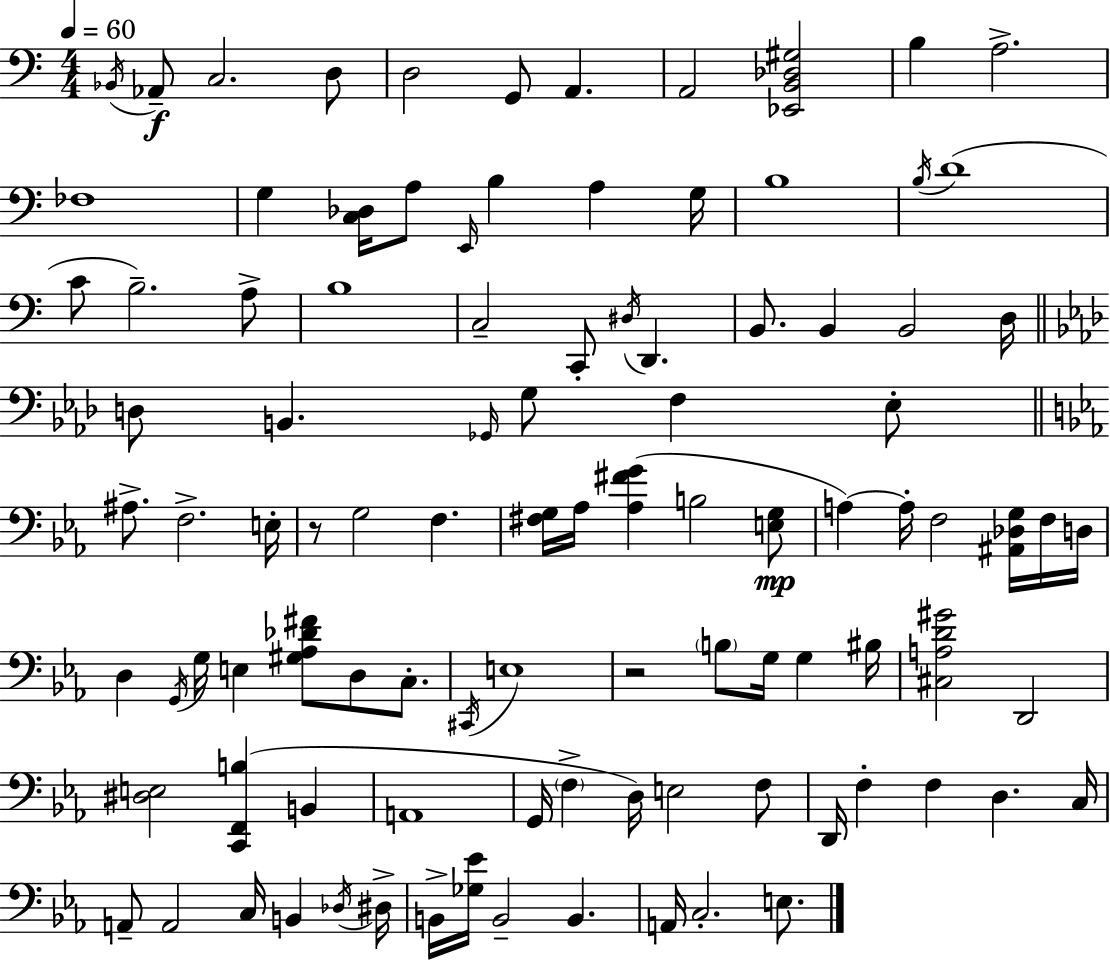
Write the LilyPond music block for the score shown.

{
  \clef bass
  \numericTimeSignature
  \time 4/4
  \key c \major
  \tempo 4 = 60
  \acciaccatura { bes,16 }\f aes,8-- c2. d8 | d2 g,8 a,4. | a,2 <ees, b, des gis>2 | b4 a2.-> | \break fes1 | g4 <c des>16 a8 \grace { e,16 } b4 a4 g16 | b1 | \acciaccatura { b16 } d'1( | \break c'8 b2.--) a8-> | b1 | c2-- c,8-. \acciaccatura { dis16 } d,4. | b,8. b,4 b,2 d16 | \break \bar "||" \break \key f \minor d8 b,4. \grace { ges,16 } g8 f4 ees8-. | \bar "||" \break \key ees \major ais8.-> f2.-> e16-. | r8 g2 f4. | <fis g>16 aes16 <aes fis' g'>4( b2 <e g>8\mp | a4~) a16-. f2 <ais, des g>16 f16 d16 | \break d4 \acciaccatura { g,16 } g16 e4 <gis aes des' fis'>8 d8 c8.-. | \acciaccatura { cis,16 } e1 | r2 \parenthesize b8 g16 g4 bis16 | <cis a d' gis'>2 d,2 | \break <dis e>2 <c, f, b>4( b,4 | a,1 | g,16 \parenthesize f4-> d16) e2 f8 | d,16 f4-. f4 d4. c16 | \break a,8-- a,2 c16 b,4 \acciaccatura { des16 } dis16-> | b,16-> <ges ees'>16 b,2-- b,4. | a,16 c2.-. e8. | \bar "|."
}